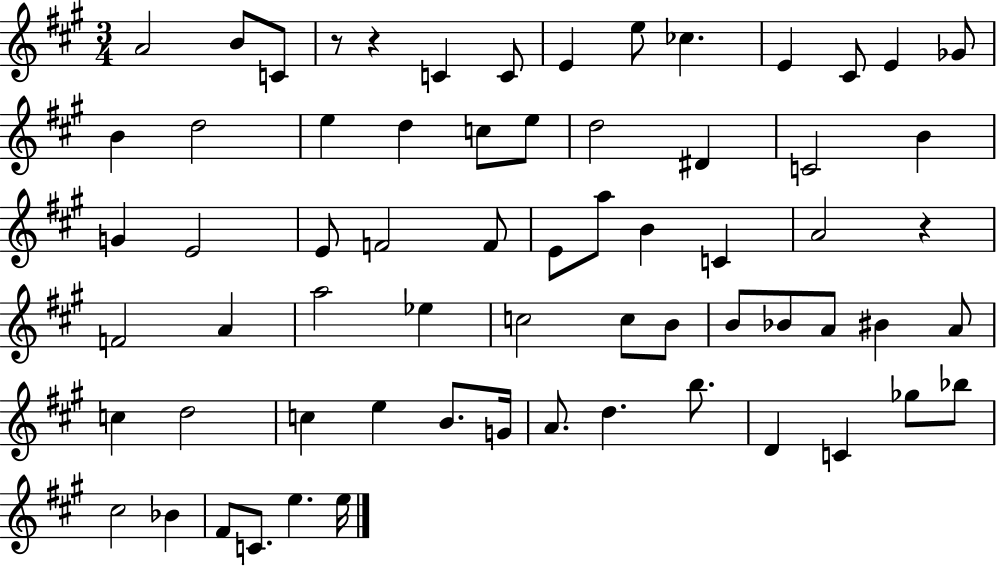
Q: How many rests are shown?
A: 3